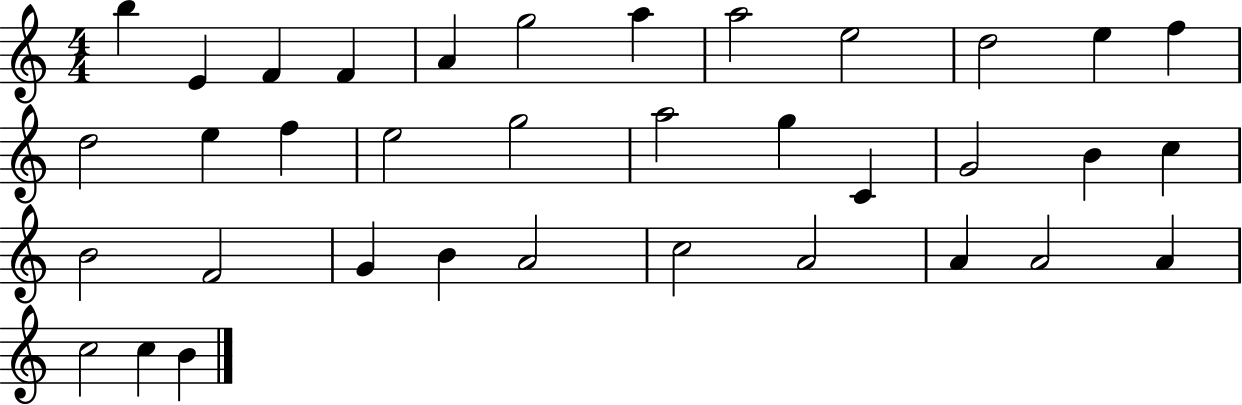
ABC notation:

X:1
T:
M:4/4
L:1/8
K:C
b2 E2 F2 F2 | A2 g4 a2 | a4 e4 | d4 e2 f2 |
d4 e2 f2 | e4 g4 | a4 g2 C2 | G4 B2 c2 |
B4 F4 | G2 B2 A4 | c4 A4 | A2 A4 A2 |
c4 c2 B2 |]